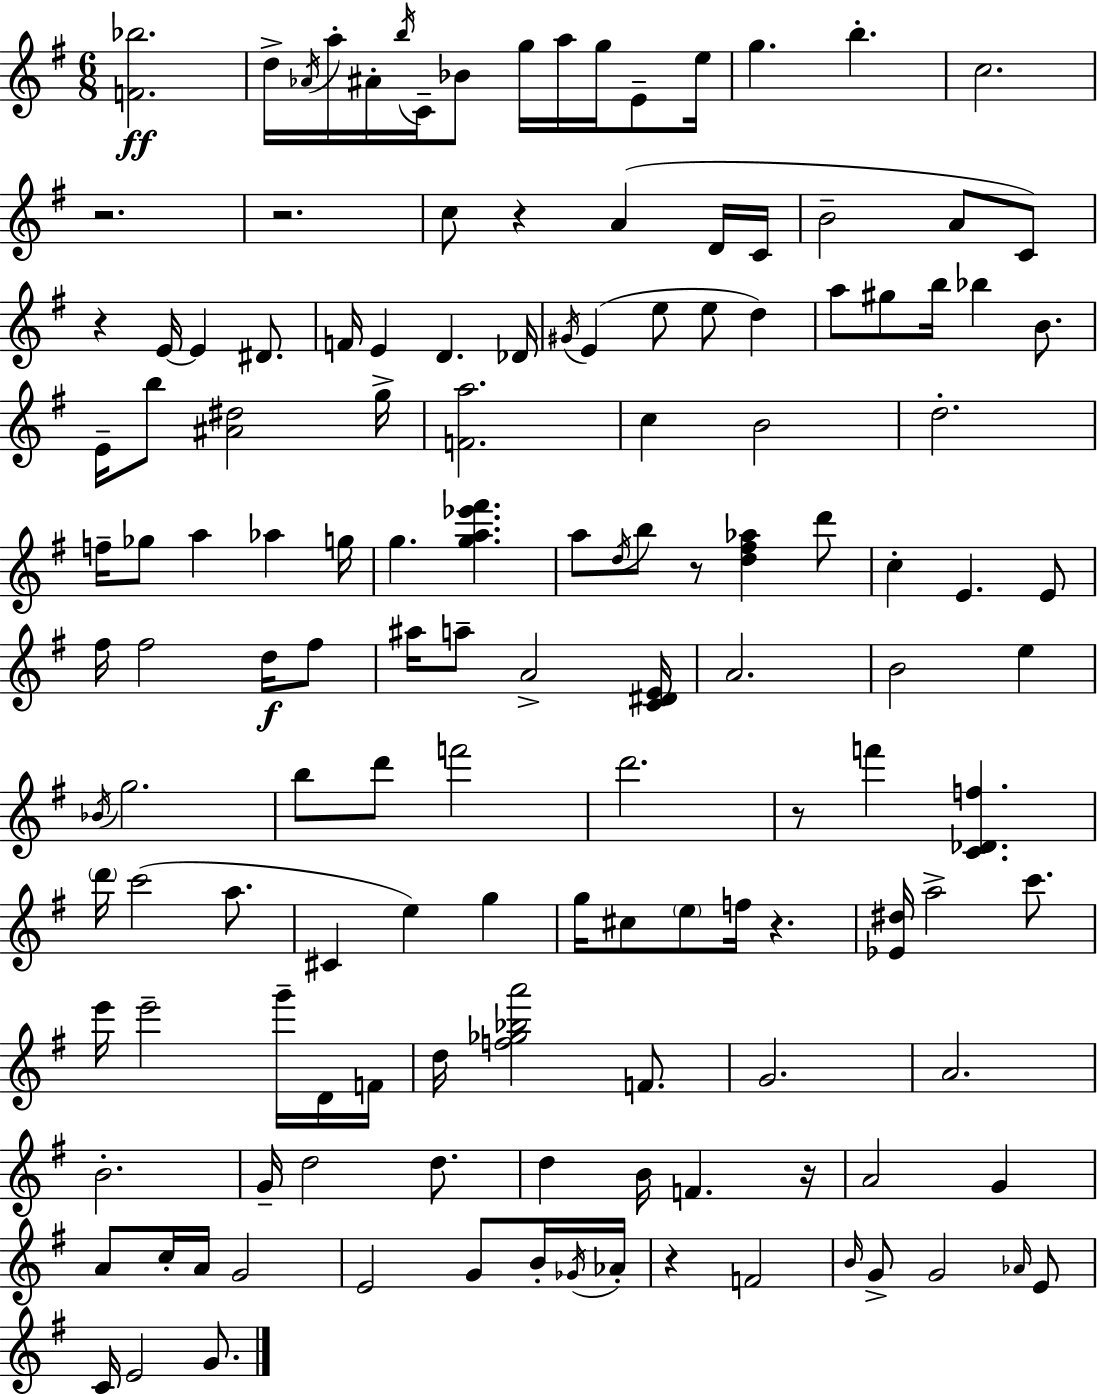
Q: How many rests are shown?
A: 9